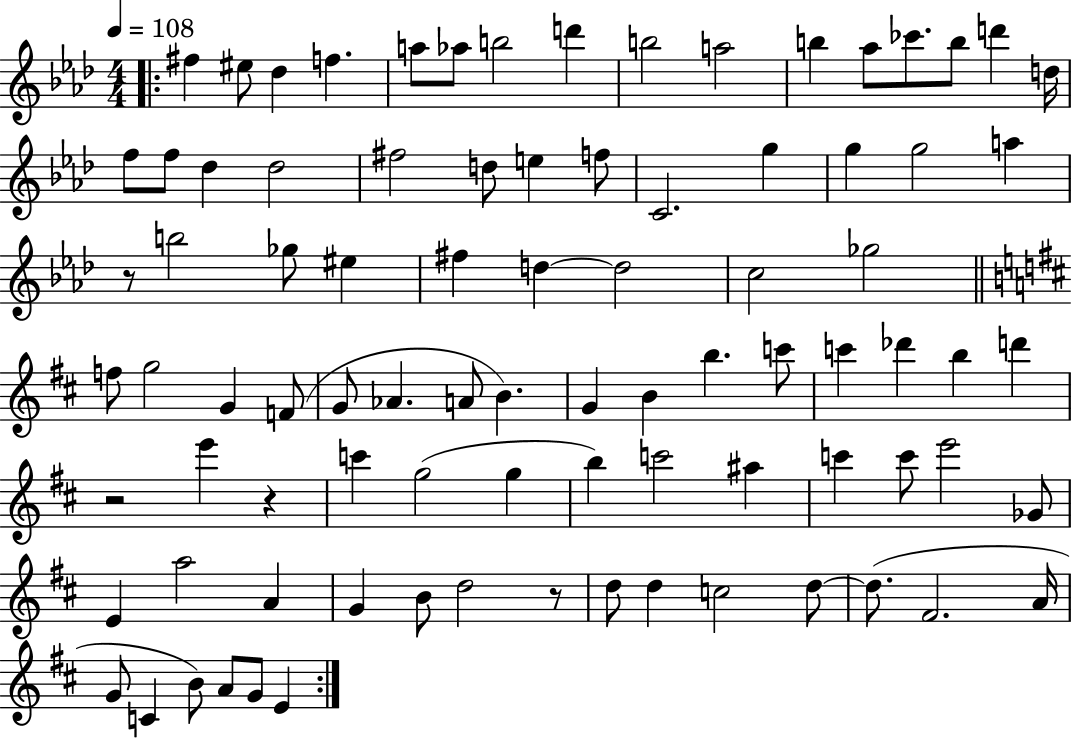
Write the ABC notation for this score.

X:1
T:
M:4/4
L:1/8
Q:1/4=108
K:Ab
|: ^f2 ^e d2 =f3 | =a _a =b4 =d'2 | =b4 =a4 | =b2 a _c'3/2 =b =d'2 =d/2 |
f f d2 d4 | ^f4 =d =e2 =f | C6 g2 | g2 g4 =a2 |
z =b4 _g ^e2 | ^f2 =d2- =d4 | c4 _g4 ||
K:D
=f g4 G2 (=F | G _A3 =A B3) | G2 B2 b3 =c' | =c'2 _d'2 b2 =d'2 |
z4 e'2 z2 | =c'2 (g4 g2 | b2) =c'4 ^a2 | =c'2 =c' e'4 _G |
E2 a4 A2 | G2 B d4 z | d d2 =c4 d- | (d3/2 F6 A/2 |
G =C2 B) A G E2 :|